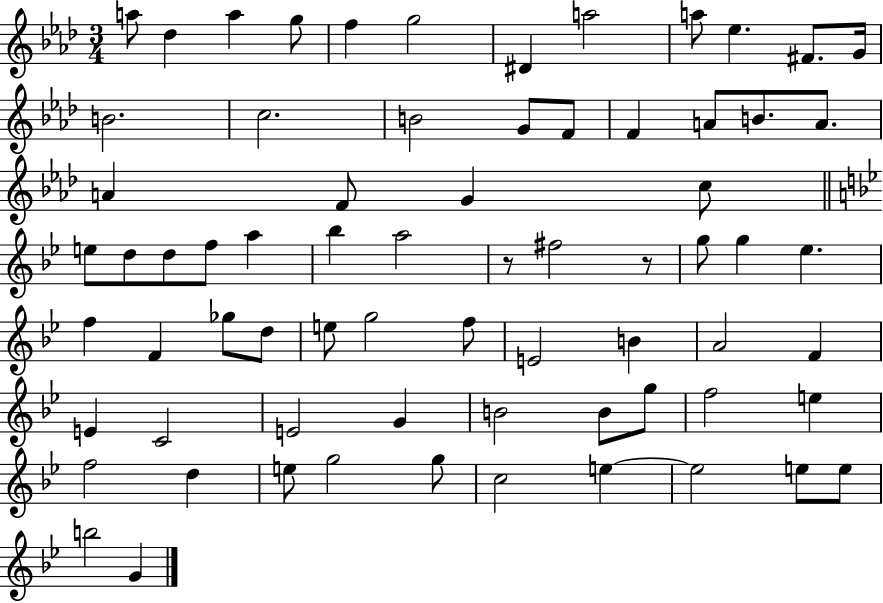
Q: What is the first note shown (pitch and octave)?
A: A5